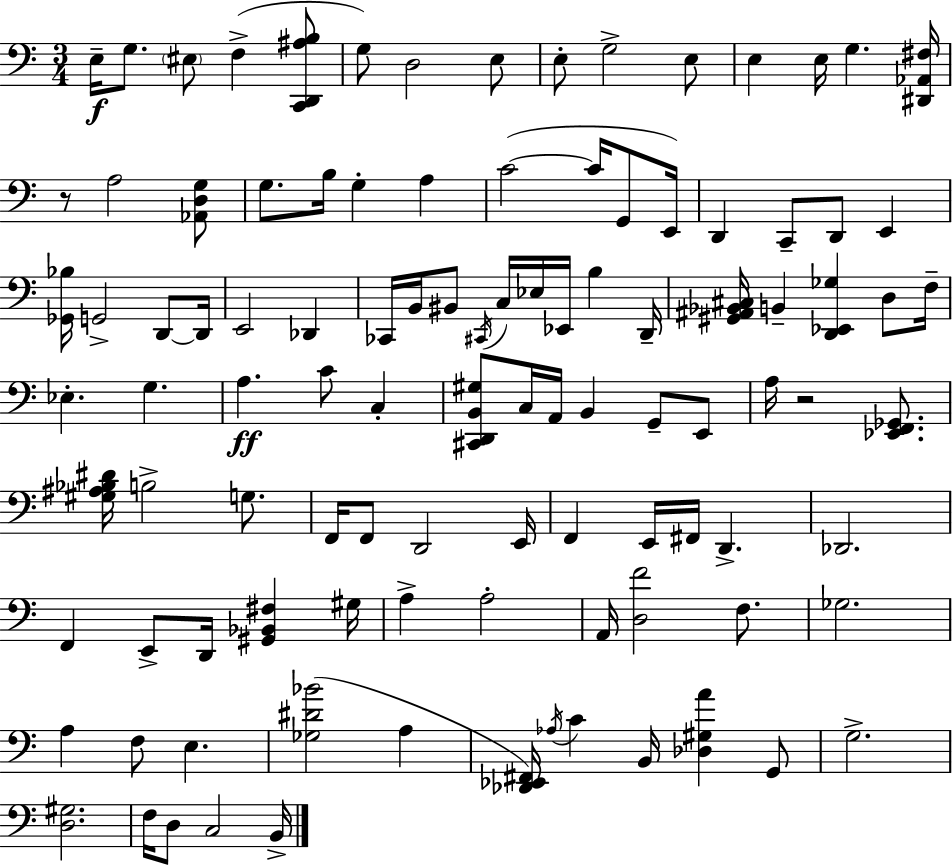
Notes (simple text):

E3/s G3/e. E#3/e F3/q [C2,D2,A#3,B3]/e G3/e D3/h E3/e E3/e G3/h E3/e E3/q E3/s G3/q. [D#2,Ab2,F#3]/s R/e A3/h [Ab2,D3,G3]/e G3/e. B3/s G3/q A3/q C4/h C4/s G2/e E2/s D2/q C2/e D2/e E2/q [Gb2,Bb3]/s G2/h D2/e D2/s E2/h Db2/q Cb2/s B2/s B#2/e {C#2/s} C3/s Eb3/s Eb2/s B3/q D2/s [G#2,A#2,Bb2,C#3]/s B2/q [D2,Eb2,Gb3]/q D3/e F3/s Eb3/q. G3/q. A3/q. C4/e C3/q [C#2,D2,B2,G#3]/e C3/s A2/s B2/q G2/e E2/e A3/s R/h [Eb2,F2,Gb2]/e. [G#3,A#3,Bb3,D#4]/s B3/h G3/e. F2/s F2/e D2/h E2/s F2/q E2/s F#2/s D2/q. Db2/h. F2/q E2/e D2/s [G#2,Bb2,F#3]/q G#3/s A3/q A3/h A2/s [D3,F4]/h F3/e. Gb3/h. A3/q F3/e E3/q. [Gb3,D#4,Bb4]/h A3/q [Db2,Eb2,F#2]/s {Ab3/s} C4/q B2/s [Db3,G#3,A4]/q G2/e G3/h. [D3,G#3]/h. F3/s D3/e C3/h B2/s